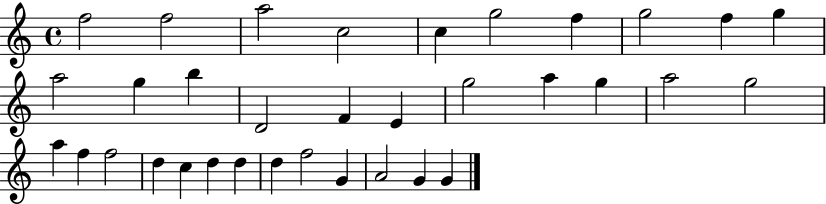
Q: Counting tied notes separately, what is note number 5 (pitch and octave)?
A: C5